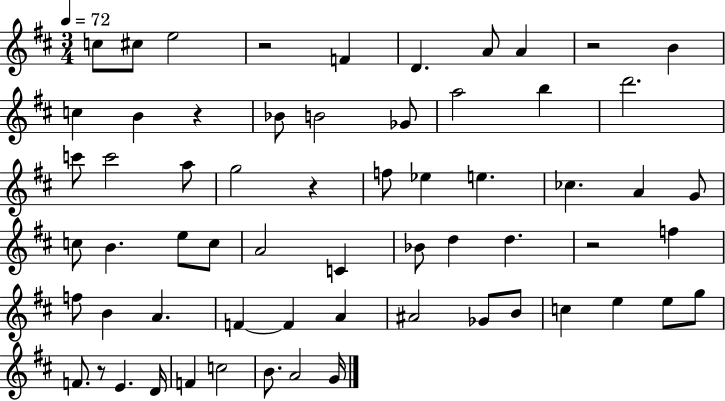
X:1
T:
M:3/4
L:1/8
Q:1/4=72
K:D
=c ^c e4 | z4 =F2 | D3 A A2 | z4 B2 |
=c2 B2 z2 | _B =B4 _G | a4 b2 | d'6 |
=c' =c'4 a | g4 z2 | =f _e2 =e3 | _c3 A2 G |
=c B3 e =c | A4 =C2 | _B d2 d3 | z4 =f2 |
=f B2 A3 | =F2- =F2 A2 | ^A4 _G B | =c2 e2 e g |
=F3/2 z E3 D/2 | =F2 =c4 | B3/2 A4 G/2 |]